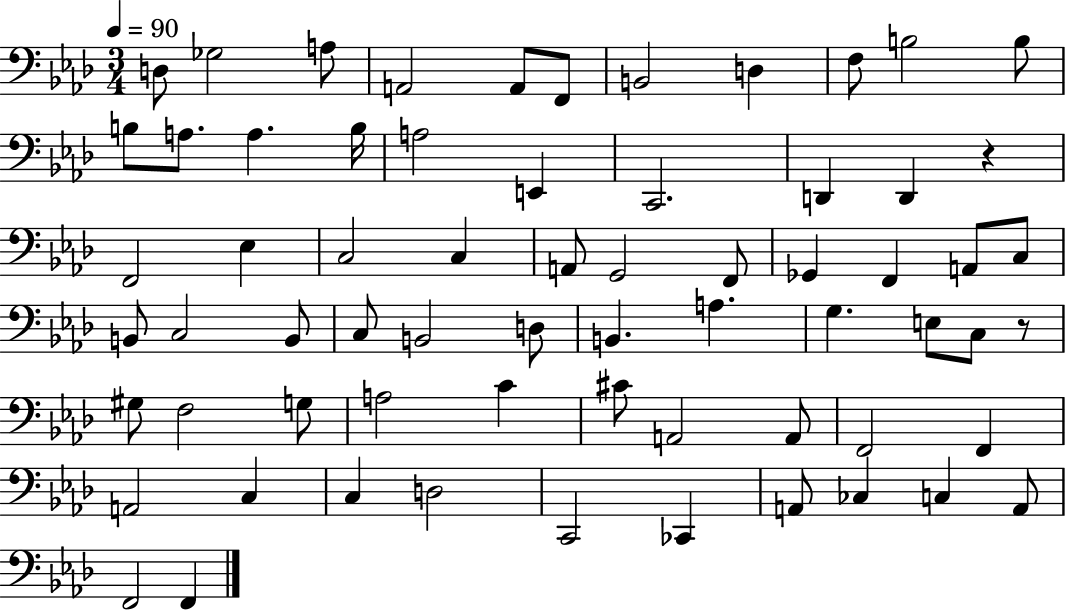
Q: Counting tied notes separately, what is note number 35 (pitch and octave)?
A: C3